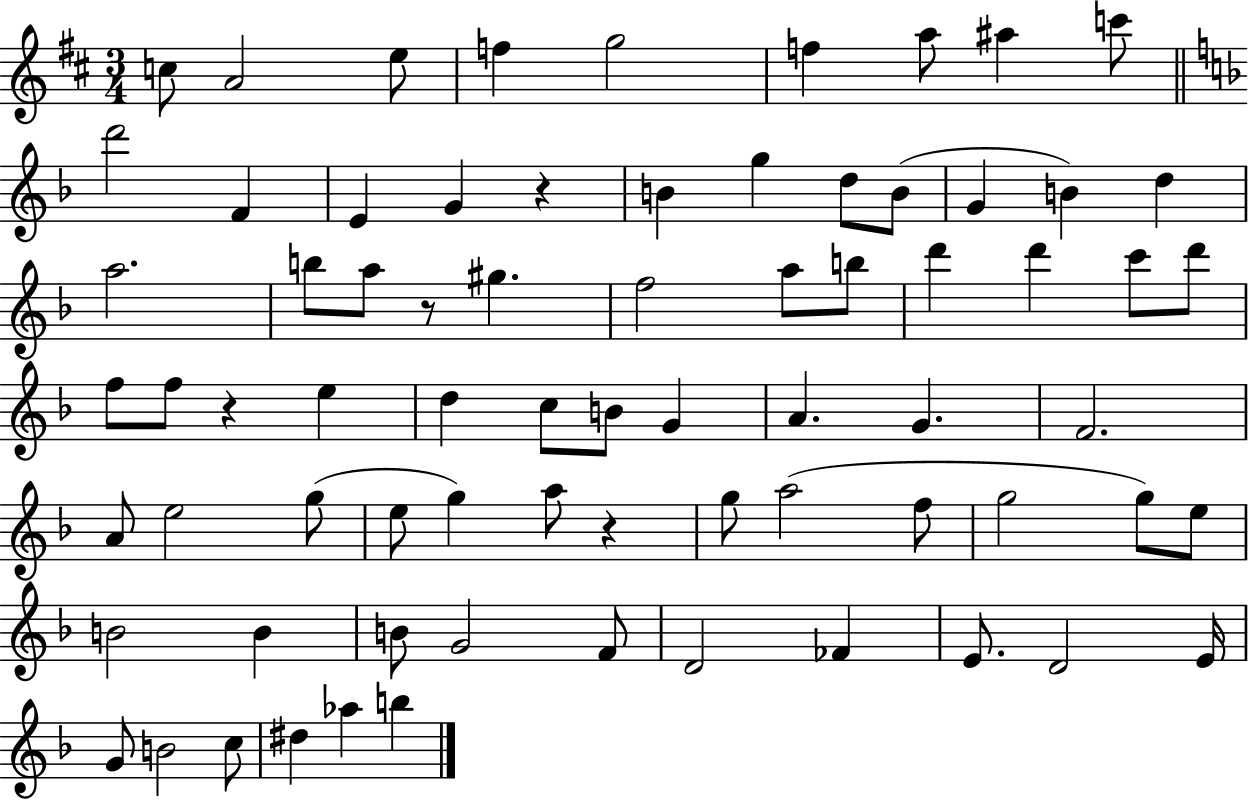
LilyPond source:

{
  \clef treble
  \numericTimeSignature
  \time 3/4
  \key d \major
  c''8 a'2 e''8 | f''4 g''2 | f''4 a''8 ais''4 c'''8 | \bar "||" \break \key f \major d'''2 f'4 | e'4 g'4 r4 | b'4 g''4 d''8 b'8( | g'4 b'4) d''4 | \break a''2. | b''8 a''8 r8 gis''4. | f''2 a''8 b''8 | d'''4 d'''4 c'''8 d'''8 | \break f''8 f''8 r4 e''4 | d''4 c''8 b'8 g'4 | a'4. g'4. | f'2. | \break a'8 e''2 g''8( | e''8 g''4) a''8 r4 | g''8 a''2( f''8 | g''2 g''8) e''8 | \break b'2 b'4 | b'8 g'2 f'8 | d'2 fes'4 | e'8. d'2 e'16 | \break g'8 b'2 c''8 | dis''4 aes''4 b''4 | \bar "|."
}